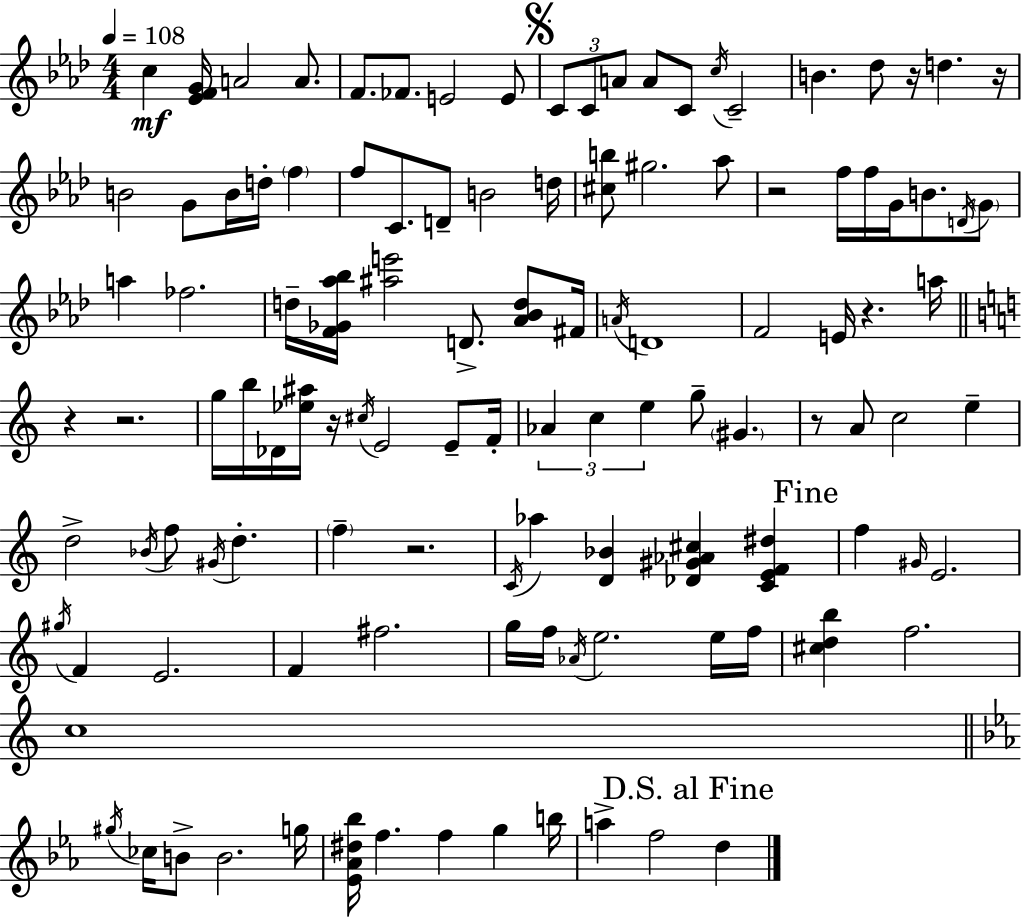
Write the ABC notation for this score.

X:1
T:
M:4/4
L:1/8
Q:1/4=108
K:Ab
!mf!c2 [EFG]/2 =A4 =A3/2 | F3/2 _F3/2 =E4 =E !segno!| (3C C =A =A C {/c/2} !tenuto!C4 | =B3 d z/2 =d3 z/2 |
=B4 G =B/2 .=d/2 f2 | f C3/2 !tenuto!=D =B4 =d/2 | [^c=b] ^g6 a | z4 f/2 f/2 G/2 =B3/2 {/=D/2} G |
=a2 _f6 | !tenuto!=d/2 [F_Gab]/2 [^a=e']4 !accent!=D3/2 [_AB=d] ^F/2 | {/=A/2} =D8 | F4 =E/2 z3 =a/2 ||
K:C
z2 z6 | g/2 b/2 _D/2 [_e^a]/2 z/2 {/^c/2} =E4 !tenuto!=E .F/2 | (3_A2 c2 e2 !tenuto!g ^G3 | z A c4 !tenuto!e2 |
!accent!d4 {/_B/2} f {/^G/2} .d3 | !tenuto!f2 z6 | {/C/2} _a2 [D_B]2 [_D^G_A^c]2 [=CEF^d]2 "^Fine"| f2 {^G/2} E6 |
{/^g/2} F2 E6 | F2 ^f6 | g/2 f/2 {/_A/2} e6 e/2 f/2 | [^cdb]2 f6 |
c8 ||
K:Eb
{/^g/2} _c/2 !accent!=B =B6 =g/2 | [EA^db]/2 f3 f2 g2 =b/2 | !accent!=a2 f4 d2 "^D.S. al Fine"|]